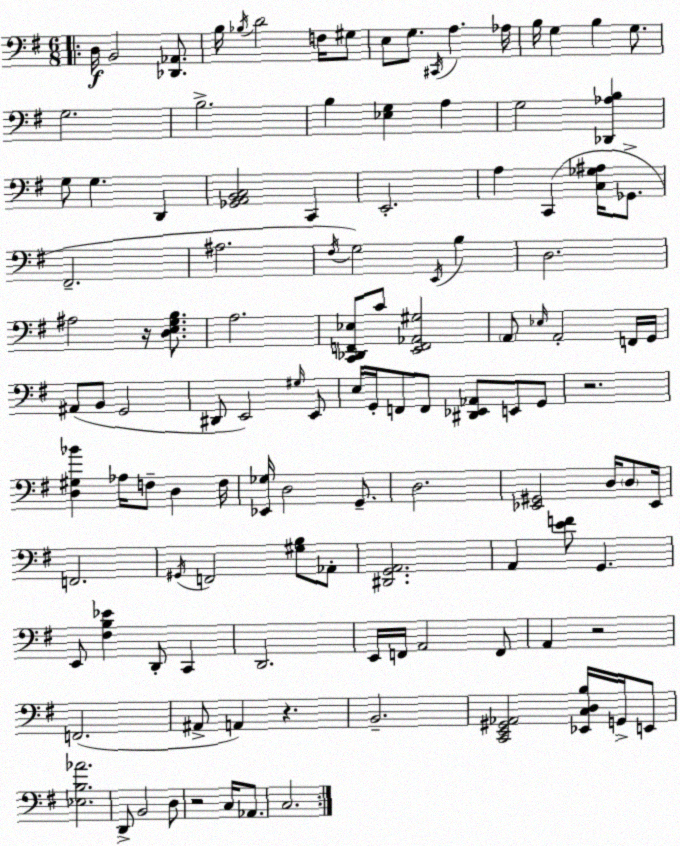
X:1
T:
M:6/8
L:1/8
K:G clef=bass
|: !f!D,/2 B,,4 [_D,,_A,,]3/2 | B,/2 {/_B,/2} D4 =F,/2 ^G, | E, G,3/2 {/^C,,/2} A,3 _A,/2 | B,/2 G,2 B,2 G,3/2 |
G,6 | !accent!B,6 | B,2 [_E,G,]2 A,2 | G,4 [_D,,_A,B,]2 |
G, G,3 D,,2 | [_G,,A,,B,,C,]4 C,,2 | .E,,6 | A,2 (C,,2 [C,_G,^A,]/2 !accent!_G,,3/2 |
!tenuto!F,,6 | ^A,6 | {/F,/2} G,4) {/E,,/2} B,2 | D,6 |
^A,4 z/2 [D,E,G,B,]3/2 | A,6 | [C,,_D,,=F,,_E,] C [=E,,=F,,_A,,^G,]4 | A,, {_E,/2} .A,,4 =F,,/2 G,,/2 |
(^A,, B,, G,,4 | ^D,, E,,4) {^G,/2} E,, | E,/2 .G,,/2 =F,, =F,, [^D,,_E,,_A,,] =E,, G,, | z6 |
[D,^G,_B]2 _A,/2 !tenuto!=F, D,2 =F,/2 | [_E,,_G,]/2 D,4 !tenuto!=G,,3/2 | D,6 | [_E,,^G,,]4 D,/2 D, _E,,/2 |
=F,,6 | {/^G,,/2} =F,,4 [^G,B,] ._A,, | [^D,,G,,A,,]6 | A,,2 [E=F] G,,3 |
E,, [F,B,_E]2 .D,, C,,2 | D,,6 | E,,/2 =F,,/2 A,,4 =F,, | A,,2 z4 |
(=F,,6 | !accent!^A,, =A,,2) z3 | !tenuto!B,,6 | [C,,E,,^G,,_A,,]4 [_E,,C,D,B,]/2 !accent!=G,,/2 =E,, |
[_E,B,_A]6 | !accent!D,, B,,4 D, | z4 C,/2 _A,,3/2 | C,6 :|